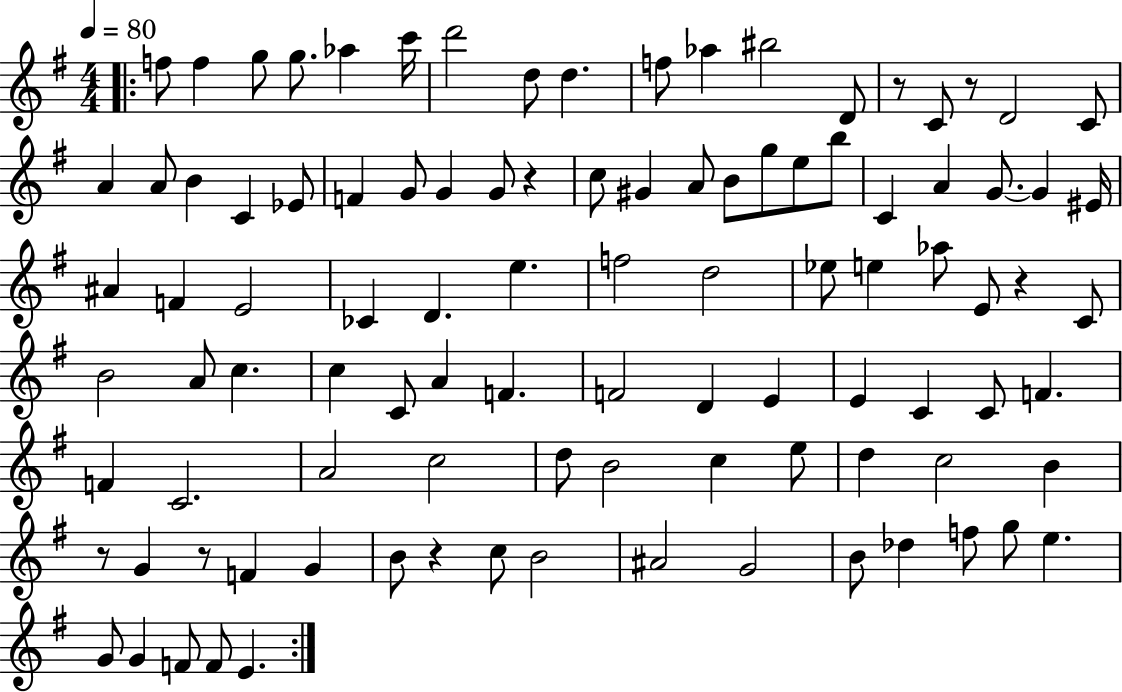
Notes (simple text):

F5/e F5/q G5/e G5/e. Ab5/q C6/s D6/h D5/e D5/q. F5/e Ab5/q B#5/h D4/e R/e C4/e R/e D4/h C4/e A4/q A4/e B4/q C4/q Eb4/e F4/q G4/e G4/q G4/e R/q C5/e G#4/q A4/e B4/e G5/e E5/e B5/e C4/q A4/q G4/e. G4/q E#4/s A#4/q F4/q E4/h Cb4/q D4/q. E5/q. F5/h D5/h Eb5/e E5/q Ab5/e E4/e R/q C4/e B4/h A4/e C5/q. C5/q C4/e A4/q F4/q. F4/h D4/q E4/q E4/q C4/q C4/e F4/q. F4/q C4/h. A4/h C5/h D5/e B4/h C5/q E5/e D5/q C5/h B4/q R/e G4/q R/e F4/q G4/q B4/e R/q C5/e B4/h A#4/h G4/h B4/e Db5/q F5/e G5/e E5/q. G4/e G4/q F4/e F4/e E4/q.